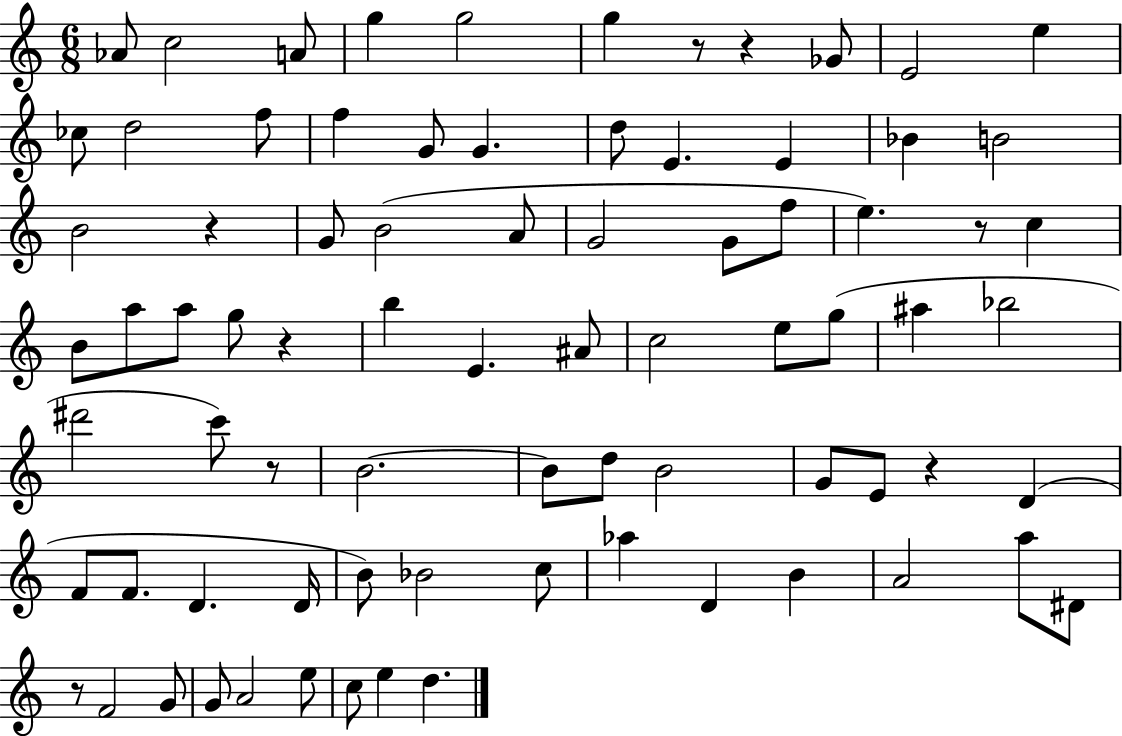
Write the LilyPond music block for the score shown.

{
  \clef treble
  \numericTimeSignature
  \time 6/8
  \key c \major
  aes'8 c''2 a'8 | g''4 g''2 | g''4 r8 r4 ges'8 | e'2 e''4 | \break ces''8 d''2 f''8 | f''4 g'8 g'4. | d''8 e'4. e'4 | bes'4 b'2 | \break b'2 r4 | g'8 b'2( a'8 | g'2 g'8 f''8 | e''4.) r8 c''4 | \break b'8 a''8 a''8 g''8 r4 | b''4 e'4. ais'8 | c''2 e''8 g''8( | ais''4 bes''2 | \break dis'''2 c'''8) r8 | b'2.~ | b'8 d''8 b'2 | g'8 e'8 r4 d'4( | \break f'8 f'8. d'4. d'16 | b'8) bes'2 c''8 | aes''4 d'4 b'4 | a'2 a''8 dis'8 | \break r8 f'2 g'8 | g'8 a'2 e''8 | c''8 e''4 d''4. | \bar "|."
}